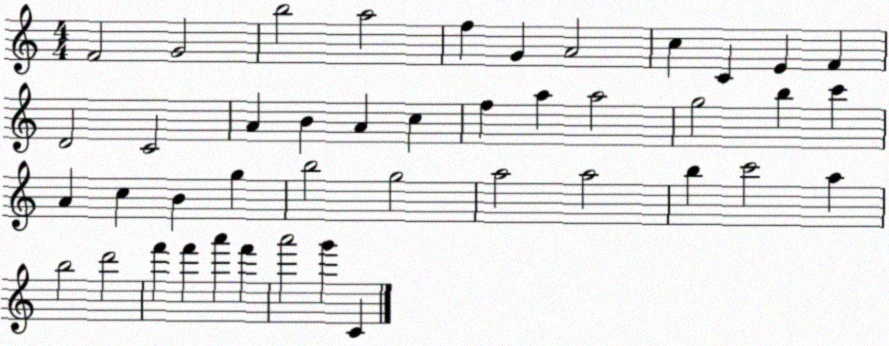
X:1
T:
M:4/4
L:1/8
K:C
F4 G4 | b4 a4 | f2 G2 A4 | c2 C2 E2 F2 |
D4 C4 | A2 B2 A2 c2 | f2 a2 a4 | g4 b2 c'2 |
A2 c2 B2 g2 | b4 g4 | a4 a4 | b2 c'4 a2 |
b4 d'4 | f'2 f'2 a'2 f'2 | a'4 g'2 C2 |]